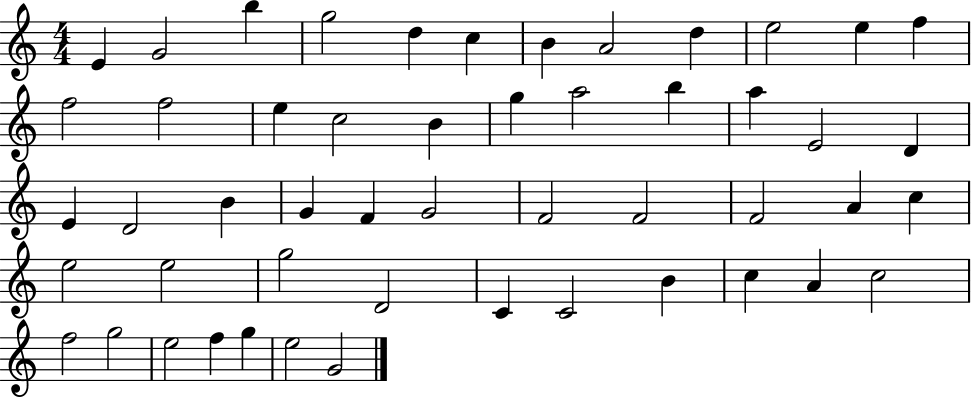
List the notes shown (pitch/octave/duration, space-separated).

E4/q G4/h B5/q G5/h D5/q C5/q B4/q A4/h D5/q E5/h E5/q F5/q F5/h F5/h E5/q C5/h B4/q G5/q A5/h B5/q A5/q E4/h D4/q E4/q D4/h B4/q G4/q F4/q G4/h F4/h F4/h F4/h A4/q C5/q E5/h E5/h G5/h D4/h C4/q C4/h B4/q C5/q A4/q C5/h F5/h G5/h E5/h F5/q G5/q E5/h G4/h